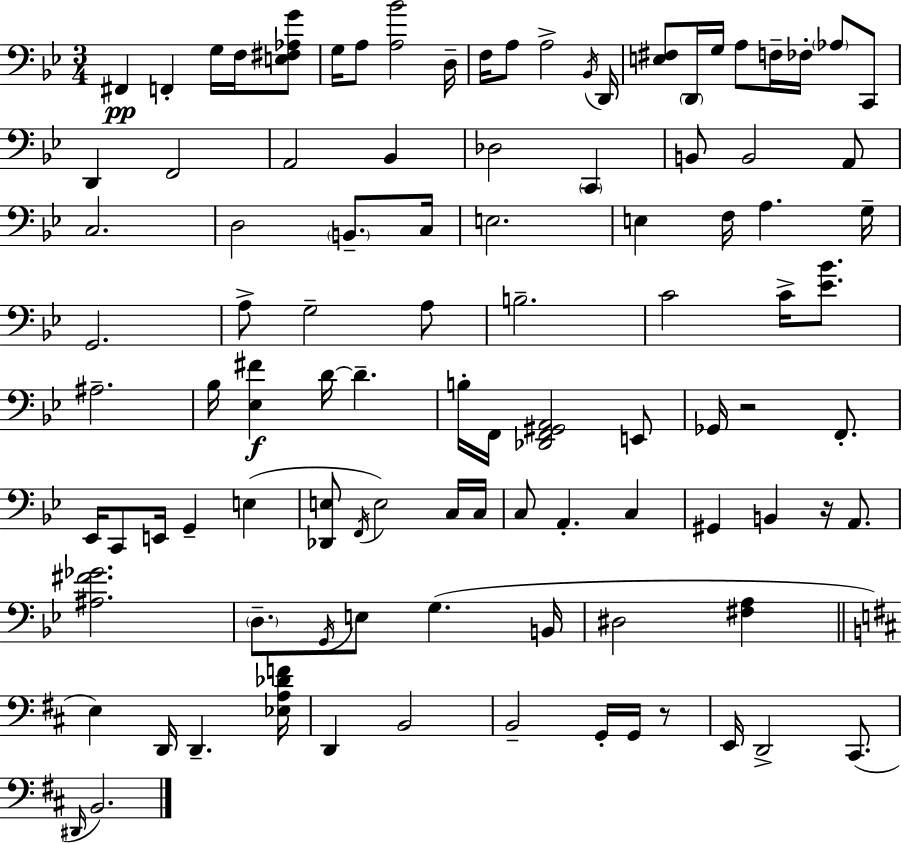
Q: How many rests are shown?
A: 3